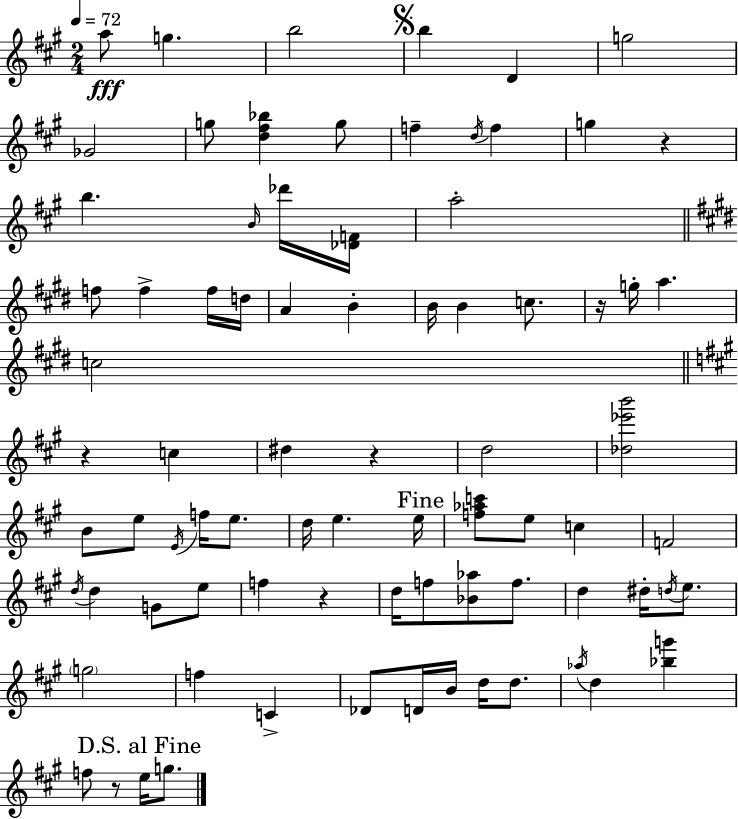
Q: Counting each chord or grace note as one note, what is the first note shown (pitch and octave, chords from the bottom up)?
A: A5